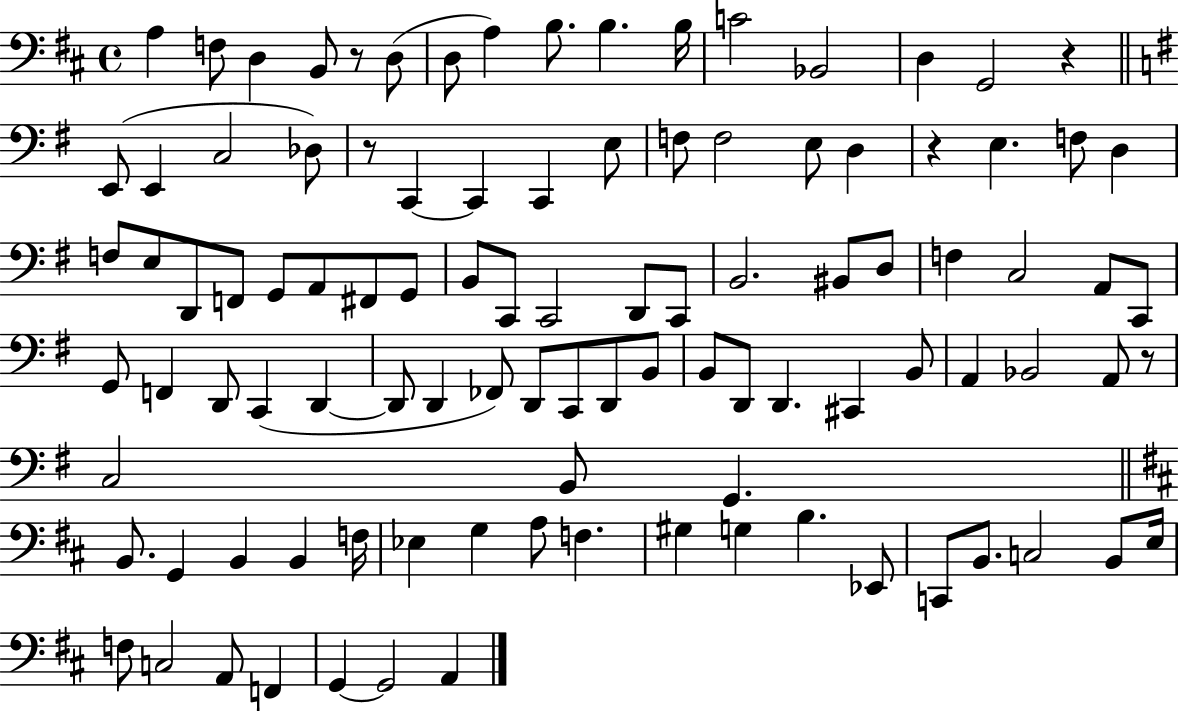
A3/q F3/e D3/q B2/e R/e D3/e D3/e A3/q B3/e. B3/q. B3/s C4/h Bb2/h D3/q G2/h R/q E2/e E2/q C3/h Db3/e R/e C2/q C2/q C2/q E3/e F3/e F3/h E3/e D3/q R/q E3/q. F3/e D3/q F3/e E3/e D2/e F2/e G2/e A2/e F#2/e G2/e B2/e C2/e C2/h D2/e C2/e B2/h. B#2/e D3/e F3/q C3/h A2/e C2/e G2/e F2/q D2/e C2/q D2/q D2/e D2/q Fb2/e D2/e C2/e D2/e B2/e B2/e D2/e D2/q. C#2/q B2/e A2/q Bb2/h A2/e R/e C3/h B2/e G2/q. B2/e. G2/q B2/q B2/q F3/s Eb3/q G3/q A3/e F3/q. G#3/q G3/q B3/q. Eb2/e C2/e B2/e. C3/h B2/e E3/s F3/e C3/h A2/e F2/q G2/q G2/h A2/q